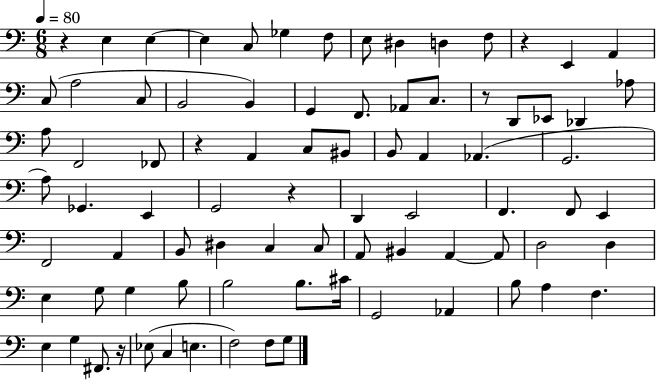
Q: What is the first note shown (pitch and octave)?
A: E3